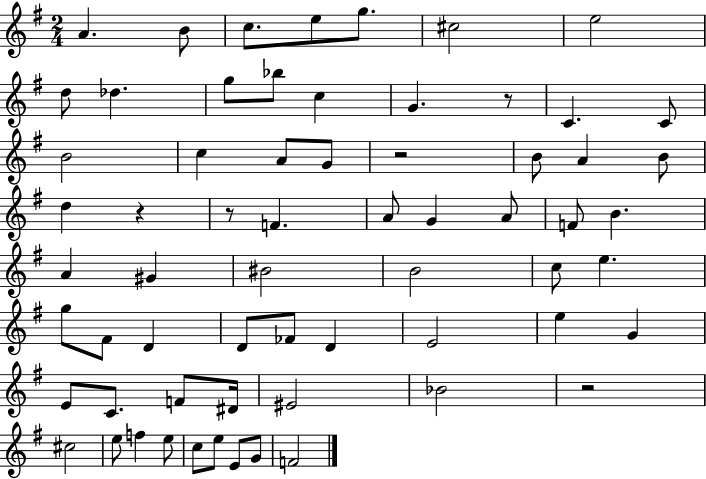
{
  \clef treble
  \numericTimeSignature
  \time 2/4
  \key g \major
  a'4. b'8 | c''8. e''8 g''8. | cis''2 | e''2 | \break d''8 des''4. | g''8 bes''8 c''4 | g'4. r8 | c'4. c'8 | \break b'2 | c''4 a'8 g'8 | r2 | b'8 a'4 b'8 | \break d''4 r4 | r8 f'4. | a'8 g'4 a'8 | f'8 b'4. | \break a'4 gis'4 | bis'2 | b'2 | c''8 e''4. | \break g''8 fis'8 d'4 | d'8 fes'8 d'4 | e'2 | e''4 g'4 | \break e'8 c'8. f'8 dis'16 | eis'2 | bes'2 | r2 | \break cis''2 | e''8 f''4 e''8 | c''8 e''8 e'8 g'8 | f'2 | \break \bar "|."
}